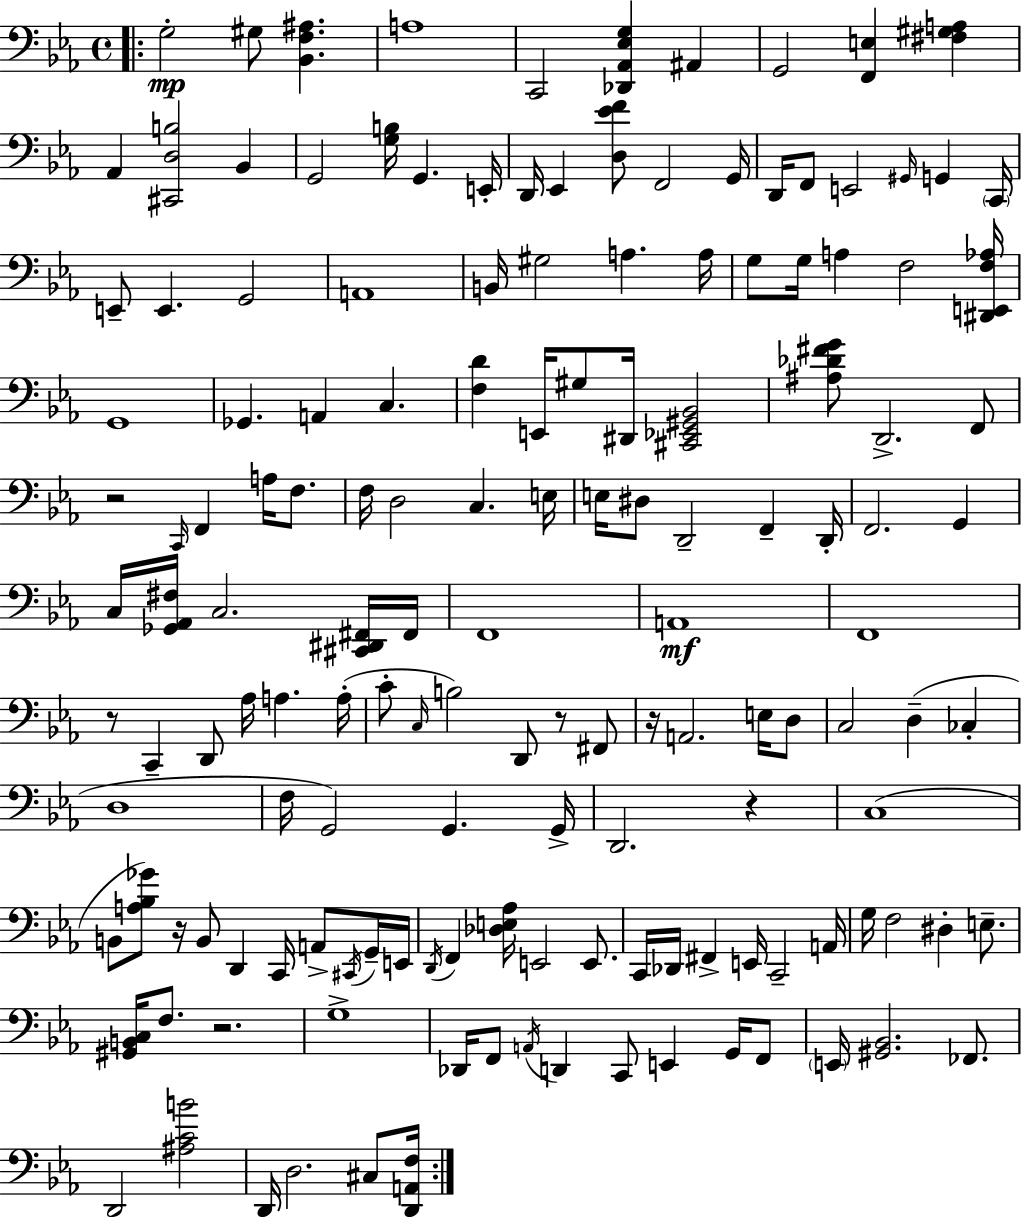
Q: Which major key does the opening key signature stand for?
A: Eb major